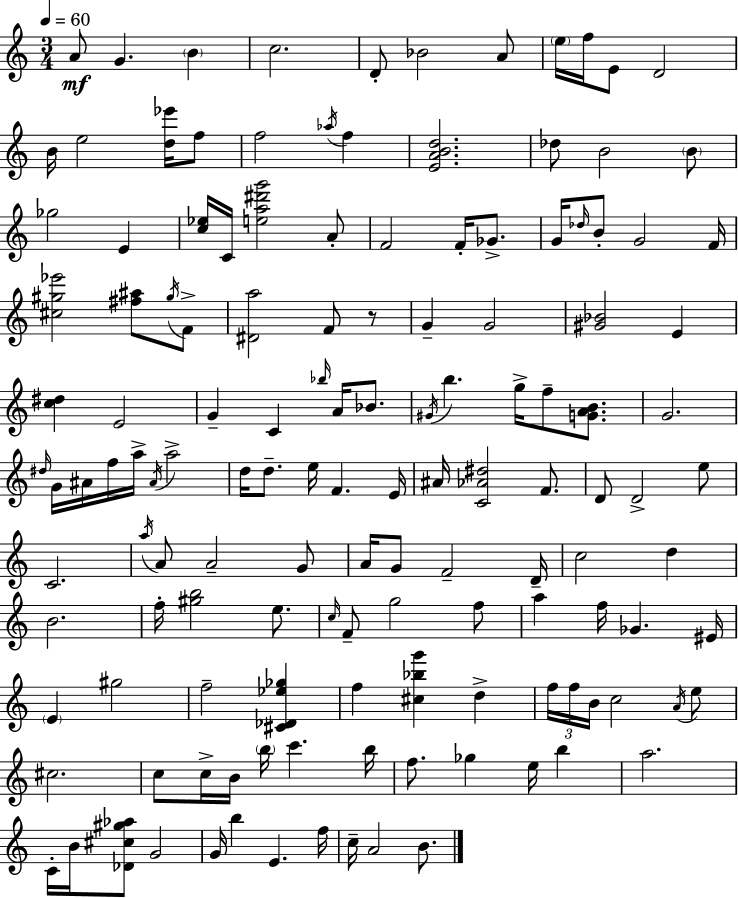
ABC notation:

X:1
T:
M:3/4
L:1/8
Q:1/4=60
K:Am
!mf!A G3 B2 | c6 | .D _B4 A | e/2 f/2 E D4 |
B/2 e4 [d_e']/2 f | f4 {/_a/2} f2 | [EABd]6 | _d B4 B |
_g4 E2 | [c_e]/2 C/2 [=ea^d'g']4 .A | F4 .F/2 !accent!_G3/2 | G/2 {_d/2} .B G4 F/2 |
[^c^g_e']4 [^f^a] {/^g/2} !accent!=F | [^Da]4 F z | !tenuto!G2 G4 | [^G_B]4 E2 |
[c^d]2 E4 | !tenuto!G2 C2 {_b/2} A/2 _B3/2 | {/^G/2} b3 !accent!=g/2 !tenuto!f [=GAB]3/2 | G6 |
{^d/2} G/2 ^A/2 f/2 !accent!=a/2 {/^A/2} !accent!=a4 | d/2 !tenuto!d3/2 e/2 F3 E/2 | ^A/2 [C_A^d]4 F3/2 | D !accent!D4 e |
C6 | {/a/2} A !tenuto!A4 G | A/2 G !tenuto!F4 !tenuto!D/2 | c4 d2 |
B6 | .f/2 [^gb]4 e3/2 | {c/2} !tenuto!F g4 f | a2 f/2 _G3 ^E/2 |
E2 ^g4 | !tenuto!f4 [^C_D_e_g]2 | f2 [^c_bg']2 !accent!d2 | (3f/2 f/2 B/2 c4 {/A/2} e |
^c6 | c !accent!c/2 B/2 b/2 c'3 b/2 | f3/2 _g2 e/2 b2 | a6 |
.C/2 B/2 [_D^c^g_a] =G4 | G/2 b2 E3 f/2 | !tenuto!c/2 A4 B3/2 |]